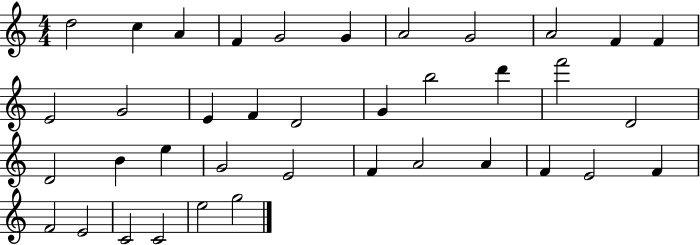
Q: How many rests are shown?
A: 0